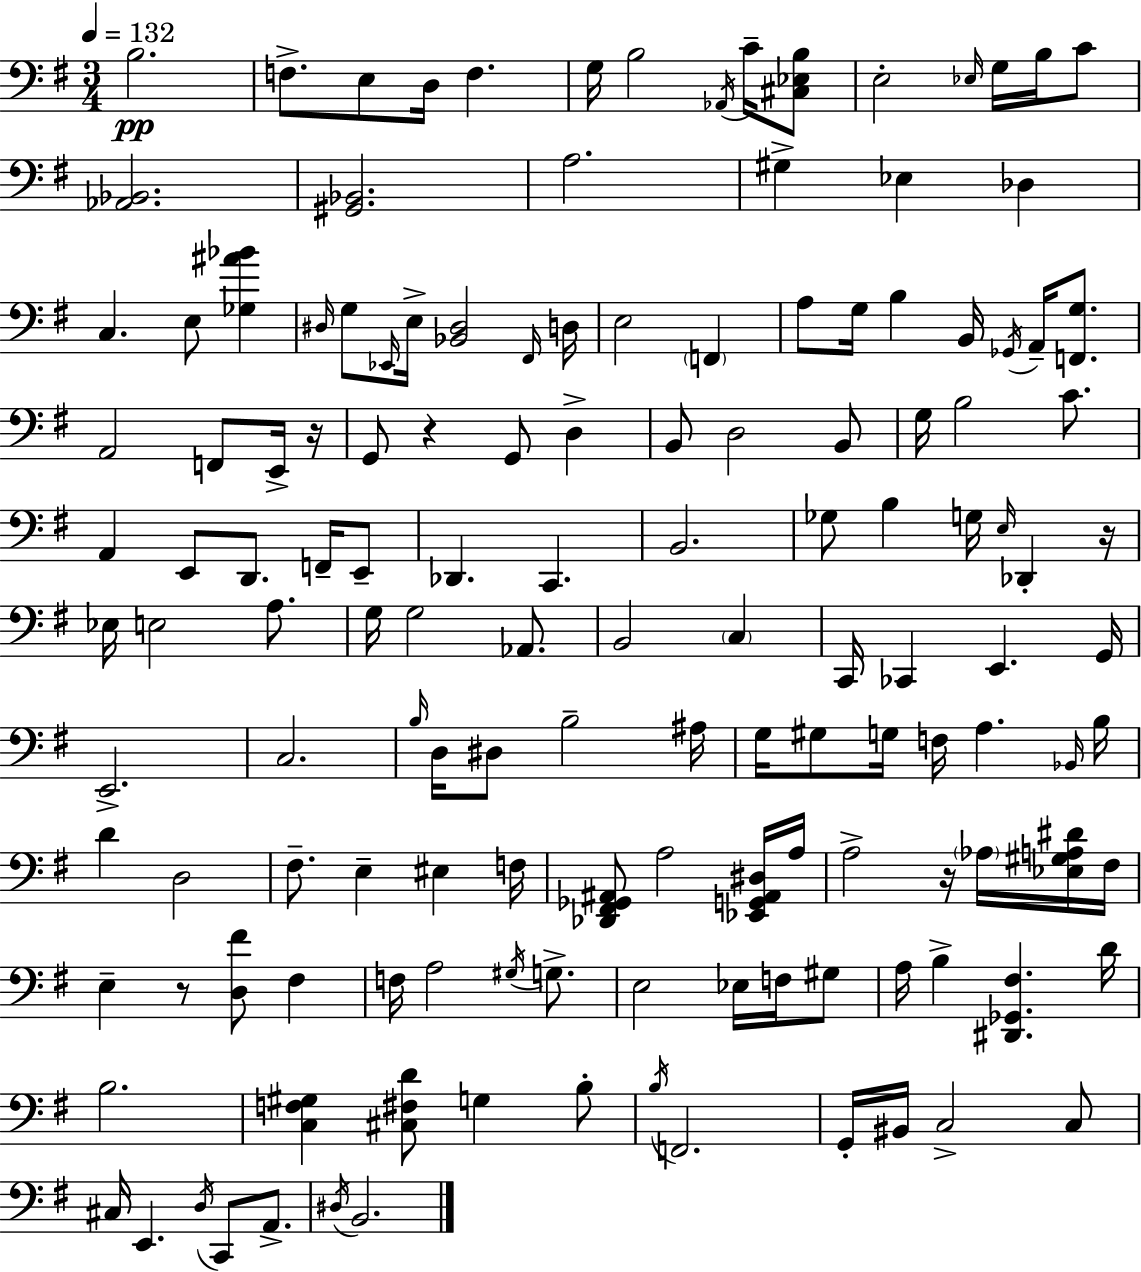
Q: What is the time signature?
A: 3/4